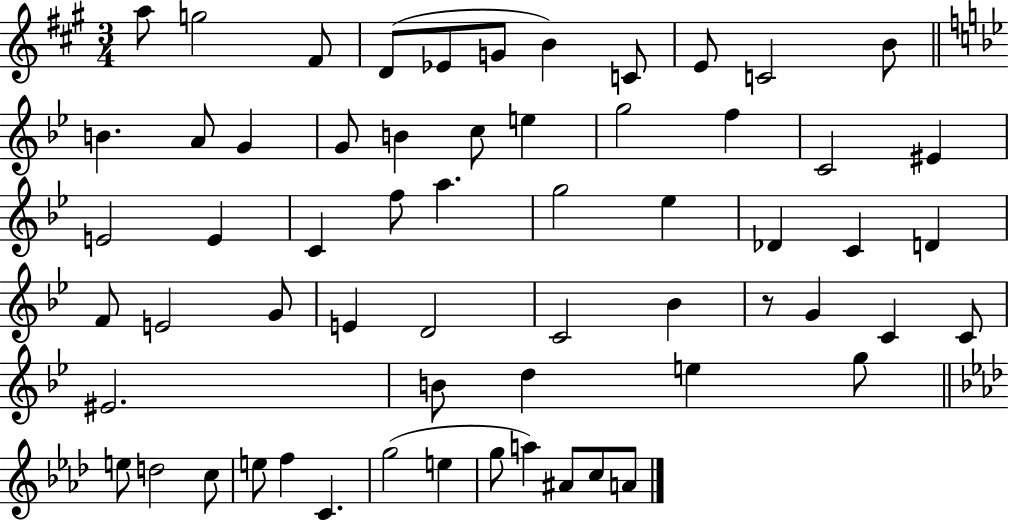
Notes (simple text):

A5/e G5/h F#4/e D4/e Eb4/e G4/e B4/q C4/e E4/e C4/h B4/e B4/q. A4/e G4/q G4/e B4/q C5/e E5/q G5/h F5/q C4/h E#4/q E4/h E4/q C4/q F5/e A5/q. G5/h Eb5/q Db4/q C4/q D4/q F4/e E4/h G4/e E4/q D4/h C4/h Bb4/q R/e G4/q C4/q C4/e E#4/h. B4/e D5/q E5/q G5/e E5/e D5/h C5/e E5/e F5/q C4/q. G5/h E5/q G5/e A5/q A#4/e C5/e A4/e